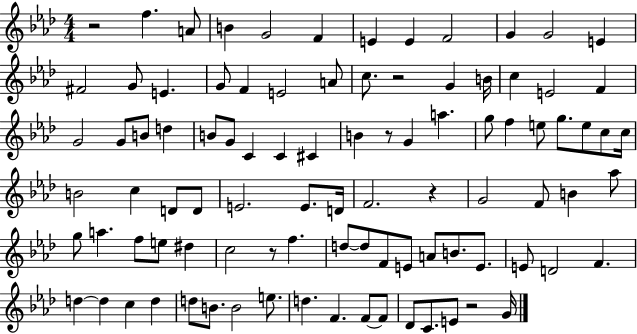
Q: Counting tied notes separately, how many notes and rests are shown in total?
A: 94